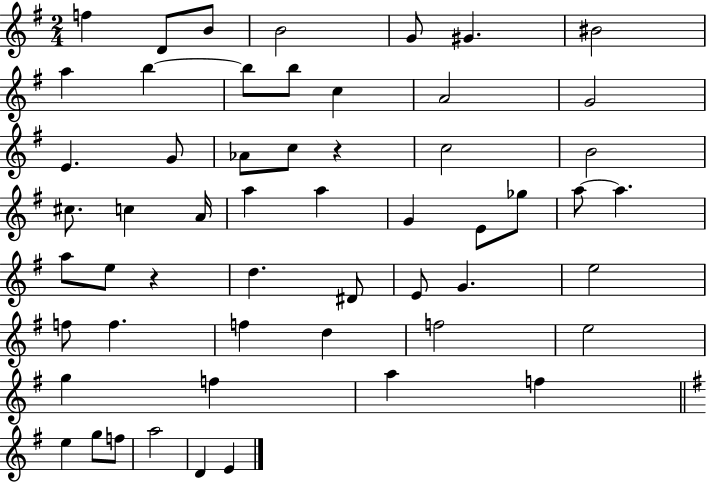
X:1
T:
M:2/4
L:1/8
K:G
=f2 D B | B4 | G ^G3 | ^B4 |
a2 b2- | b b c2 | A4 | G4 |
E3 G | _A c z2 | c4 | B4 |
^c3/2 =c2 A/2 | a2 a2 | G2 E _g | a- a3 |
a e z2 | d3 ^D | E G3 | e4 |
=f =f3 | =f2 d2 | =f4 | e4 |
g2 =f2 | a2 =f2 ||
K:G
e2 g =f | a4 | D2 E2 |]